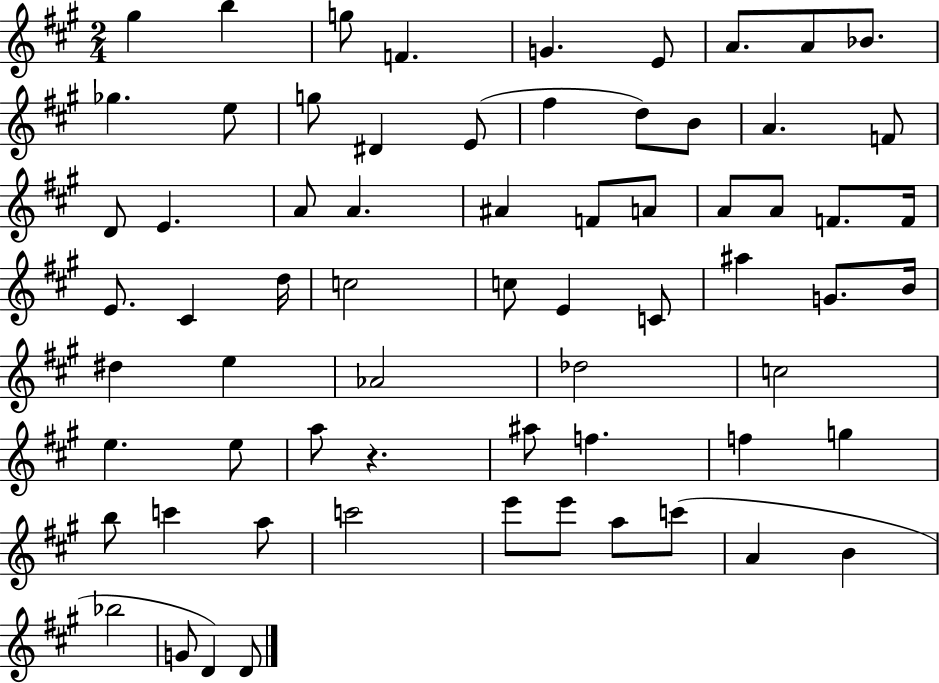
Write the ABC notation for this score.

X:1
T:
M:2/4
L:1/8
K:A
g2 b2 | =g =F3 | =G3 E | A3/2 A _B3/2 |
_g3 e | =g ^D2 (E | f2 d) B | A3 =F |
D E3 | A A3 | ^A2 =F =A | A A =F3/2 =F/2 |
E3/2 C2 d/2 | =c4 | =c E2 =C | ^a2 =G3/2 B/2 |
^d2 e2 | _A4 | _d4 | =c4 |
e3 e | a z3 | ^a =f3 | =f2 =g2 |
b =c'2 a | =c'4 | e' e' a (=c' | A2 B2 |
_b4 | =G D2) D |]